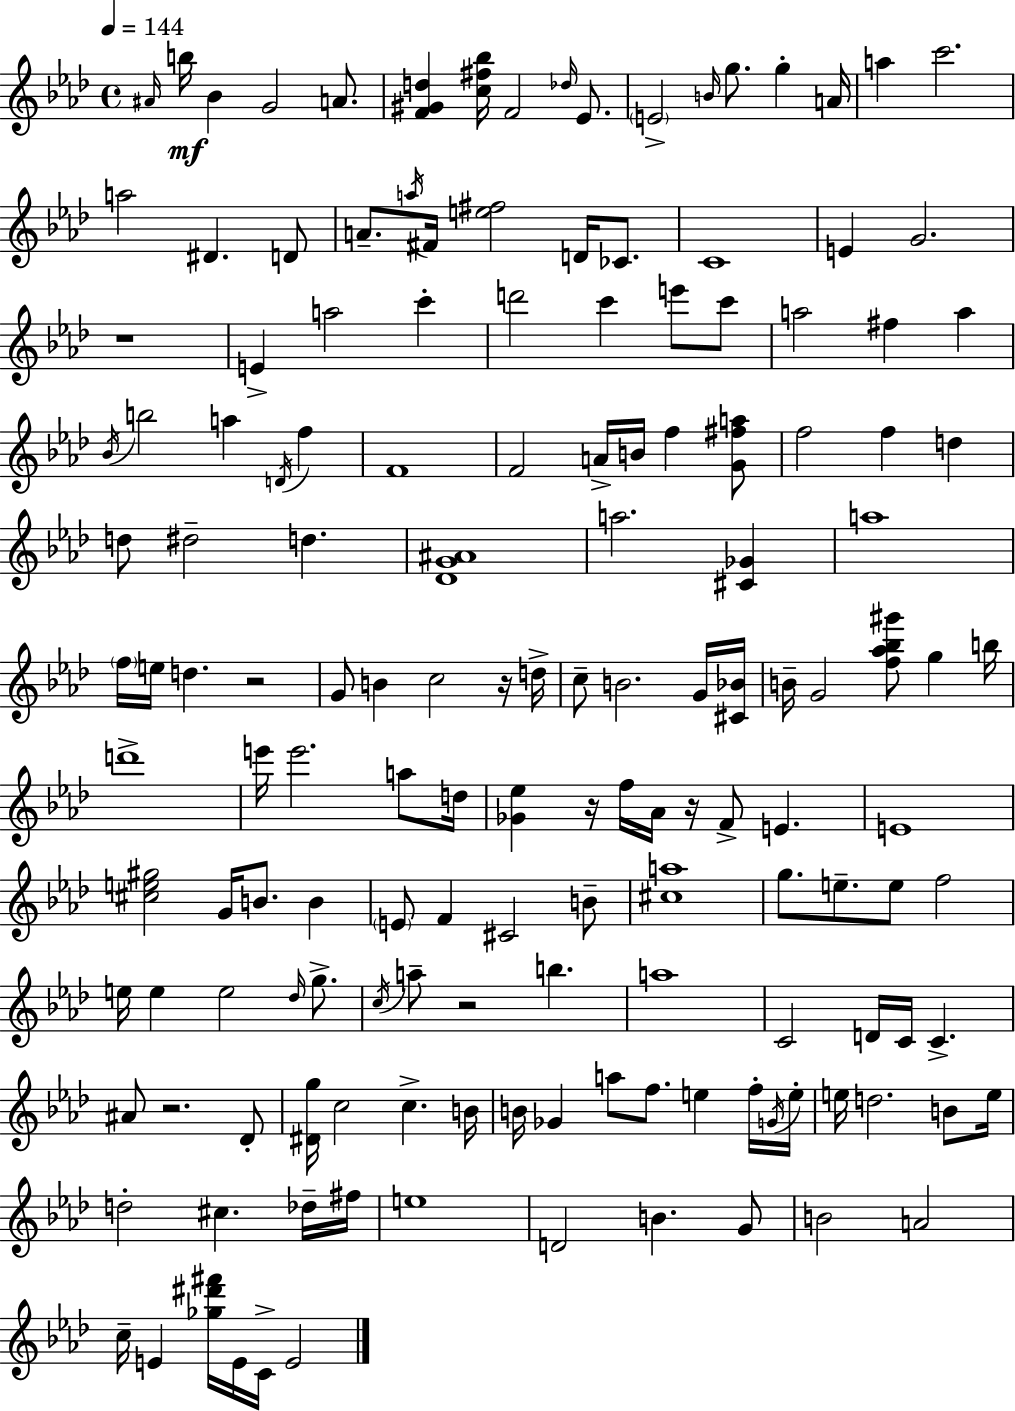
{
  \clef treble
  \time 4/4
  \defaultTimeSignature
  \key aes \major
  \tempo 4 = 144
  \grace { ais'16 }\mf b''16 bes'4 g'2 a'8. | <f' gis' d''>4 <c'' fis'' bes''>16 f'2 \grace { des''16 } ees'8. | \parenthesize e'2-> \grace { b'16 } g''8. g''4-. a'16 | a''4 c'''2. | \break a''2 dis'4. d'8 | a'8.-- \acciaccatura { a''16 } fis'16 <e'' fis''>2 d'16 ces'8. | c'1 | e'4 g'2. | \break r1 | e'4-> a''2 c'''4-. | d'''2 c'''4 e'''8 c'''8 | a''2 fis''4 a''4 | \break \acciaccatura { bes'16 } b''2 a''4 \acciaccatura { d'16 } f''4 | f'1 | f'2 a'16-> b'16 f''4 <g' fis'' a''>8 | f''2 f''4 d''4 | \break d''8 dis''2-- d''4. | <des' g' ais'>1 | a''2. <cis' ges'>4 | a''1 | \break \parenthesize f''16 e''16 d''4. r2 | g'8 b'4 c''2 r16 d''16-> | c''8-- b'2. g'16 <cis' bes'>16 | b'16-- g'2 <f'' aes'' bes'' gis'''>8 g''4 b''16 | \break d'''1-> | e'''16 e'''2. a''8 d''16 | <ges' ees''>4 r16 f''16 aes'16 r16 f'8-> e'4. | e'1 | \break <cis'' e'' gis''>2 g'16 b'8. b'4 | \parenthesize e'8 f'4 cis'2 b'8-- | <cis'' a''>1 | g''8. e''8.-- e''8 f''2 | \break e''16 e''4 e''2 \grace { des''16 } g''8.-> | \acciaccatura { c''16 } a''8-- r2 b''4. | a''1 | c'2 d'16 c'16 c'4.-> | \break ais'8 r2. des'8-. | <dis' g''>16 c''2 c''4.-> b'16 | b'16 ges'4 a''8 f''8. e''4 f''16-. \acciaccatura { g'16 } e''16-. | e''16 d''2. b'8 e''16 | \break d''2-. cis''4. des''16-- fis''16 | e''1 | d'2 b'4. g'8 | b'2 a'2 | \break c''16-- e'4 <ges'' dis''' fis'''>16 e'16 c'16-> e'2 | \bar "|."
}